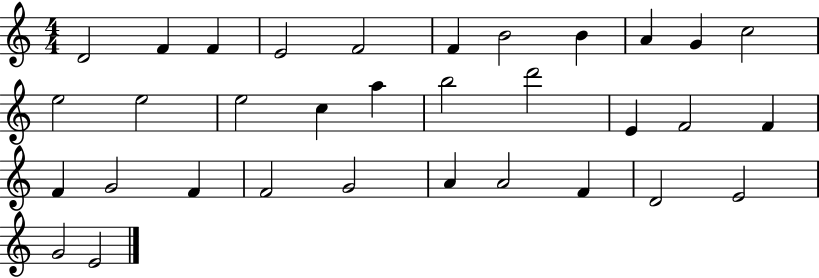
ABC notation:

X:1
T:
M:4/4
L:1/8
K:C
D4 F2 F2 | E4 F4 | F2 B4 B2 | A2 G2 c4 |
e4 e4 | e4 c2 a2 | b4 d'4 | E2 F4 F2 |
F2 G4 F2 | F4 G4 | A2 A4 F2 | D4 E4 |
G4 E4 |]